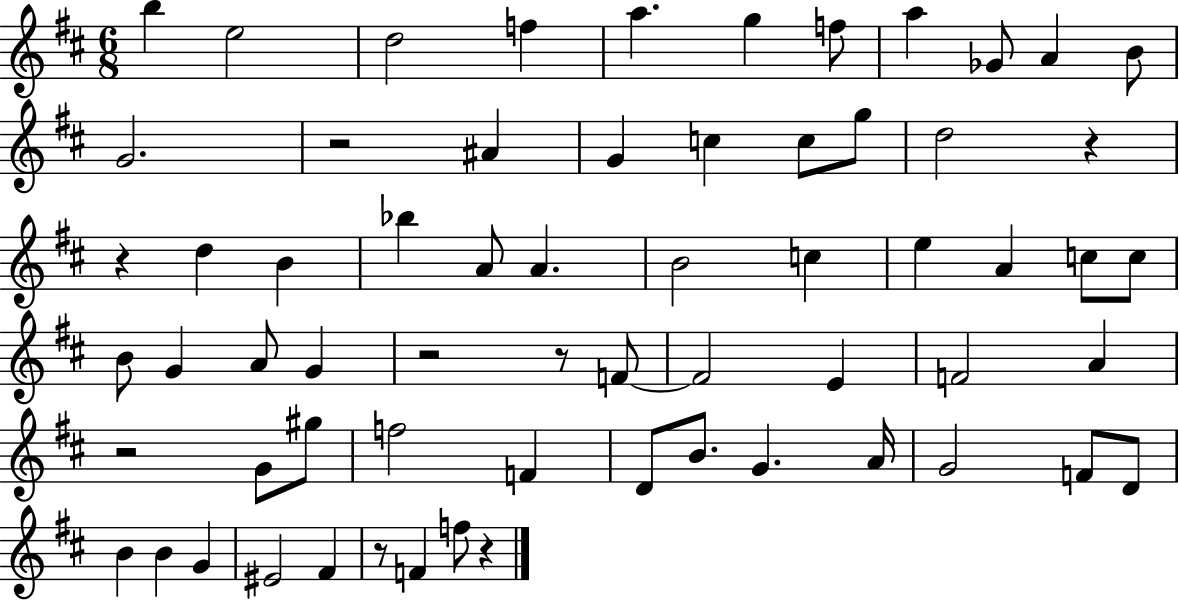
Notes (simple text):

B5/q E5/h D5/h F5/q A5/q. G5/q F5/e A5/q Gb4/e A4/q B4/e G4/h. R/h A#4/q G4/q C5/q C5/e G5/e D5/h R/q R/q D5/q B4/q Bb5/q A4/e A4/q. B4/h C5/q E5/q A4/q C5/e C5/e B4/e G4/q A4/e G4/q R/h R/e F4/e F4/h E4/q F4/h A4/q R/h G4/e G#5/e F5/h F4/q D4/e B4/e. G4/q. A4/s G4/h F4/e D4/e B4/q B4/q G4/q E#4/h F#4/q R/e F4/q F5/e R/q